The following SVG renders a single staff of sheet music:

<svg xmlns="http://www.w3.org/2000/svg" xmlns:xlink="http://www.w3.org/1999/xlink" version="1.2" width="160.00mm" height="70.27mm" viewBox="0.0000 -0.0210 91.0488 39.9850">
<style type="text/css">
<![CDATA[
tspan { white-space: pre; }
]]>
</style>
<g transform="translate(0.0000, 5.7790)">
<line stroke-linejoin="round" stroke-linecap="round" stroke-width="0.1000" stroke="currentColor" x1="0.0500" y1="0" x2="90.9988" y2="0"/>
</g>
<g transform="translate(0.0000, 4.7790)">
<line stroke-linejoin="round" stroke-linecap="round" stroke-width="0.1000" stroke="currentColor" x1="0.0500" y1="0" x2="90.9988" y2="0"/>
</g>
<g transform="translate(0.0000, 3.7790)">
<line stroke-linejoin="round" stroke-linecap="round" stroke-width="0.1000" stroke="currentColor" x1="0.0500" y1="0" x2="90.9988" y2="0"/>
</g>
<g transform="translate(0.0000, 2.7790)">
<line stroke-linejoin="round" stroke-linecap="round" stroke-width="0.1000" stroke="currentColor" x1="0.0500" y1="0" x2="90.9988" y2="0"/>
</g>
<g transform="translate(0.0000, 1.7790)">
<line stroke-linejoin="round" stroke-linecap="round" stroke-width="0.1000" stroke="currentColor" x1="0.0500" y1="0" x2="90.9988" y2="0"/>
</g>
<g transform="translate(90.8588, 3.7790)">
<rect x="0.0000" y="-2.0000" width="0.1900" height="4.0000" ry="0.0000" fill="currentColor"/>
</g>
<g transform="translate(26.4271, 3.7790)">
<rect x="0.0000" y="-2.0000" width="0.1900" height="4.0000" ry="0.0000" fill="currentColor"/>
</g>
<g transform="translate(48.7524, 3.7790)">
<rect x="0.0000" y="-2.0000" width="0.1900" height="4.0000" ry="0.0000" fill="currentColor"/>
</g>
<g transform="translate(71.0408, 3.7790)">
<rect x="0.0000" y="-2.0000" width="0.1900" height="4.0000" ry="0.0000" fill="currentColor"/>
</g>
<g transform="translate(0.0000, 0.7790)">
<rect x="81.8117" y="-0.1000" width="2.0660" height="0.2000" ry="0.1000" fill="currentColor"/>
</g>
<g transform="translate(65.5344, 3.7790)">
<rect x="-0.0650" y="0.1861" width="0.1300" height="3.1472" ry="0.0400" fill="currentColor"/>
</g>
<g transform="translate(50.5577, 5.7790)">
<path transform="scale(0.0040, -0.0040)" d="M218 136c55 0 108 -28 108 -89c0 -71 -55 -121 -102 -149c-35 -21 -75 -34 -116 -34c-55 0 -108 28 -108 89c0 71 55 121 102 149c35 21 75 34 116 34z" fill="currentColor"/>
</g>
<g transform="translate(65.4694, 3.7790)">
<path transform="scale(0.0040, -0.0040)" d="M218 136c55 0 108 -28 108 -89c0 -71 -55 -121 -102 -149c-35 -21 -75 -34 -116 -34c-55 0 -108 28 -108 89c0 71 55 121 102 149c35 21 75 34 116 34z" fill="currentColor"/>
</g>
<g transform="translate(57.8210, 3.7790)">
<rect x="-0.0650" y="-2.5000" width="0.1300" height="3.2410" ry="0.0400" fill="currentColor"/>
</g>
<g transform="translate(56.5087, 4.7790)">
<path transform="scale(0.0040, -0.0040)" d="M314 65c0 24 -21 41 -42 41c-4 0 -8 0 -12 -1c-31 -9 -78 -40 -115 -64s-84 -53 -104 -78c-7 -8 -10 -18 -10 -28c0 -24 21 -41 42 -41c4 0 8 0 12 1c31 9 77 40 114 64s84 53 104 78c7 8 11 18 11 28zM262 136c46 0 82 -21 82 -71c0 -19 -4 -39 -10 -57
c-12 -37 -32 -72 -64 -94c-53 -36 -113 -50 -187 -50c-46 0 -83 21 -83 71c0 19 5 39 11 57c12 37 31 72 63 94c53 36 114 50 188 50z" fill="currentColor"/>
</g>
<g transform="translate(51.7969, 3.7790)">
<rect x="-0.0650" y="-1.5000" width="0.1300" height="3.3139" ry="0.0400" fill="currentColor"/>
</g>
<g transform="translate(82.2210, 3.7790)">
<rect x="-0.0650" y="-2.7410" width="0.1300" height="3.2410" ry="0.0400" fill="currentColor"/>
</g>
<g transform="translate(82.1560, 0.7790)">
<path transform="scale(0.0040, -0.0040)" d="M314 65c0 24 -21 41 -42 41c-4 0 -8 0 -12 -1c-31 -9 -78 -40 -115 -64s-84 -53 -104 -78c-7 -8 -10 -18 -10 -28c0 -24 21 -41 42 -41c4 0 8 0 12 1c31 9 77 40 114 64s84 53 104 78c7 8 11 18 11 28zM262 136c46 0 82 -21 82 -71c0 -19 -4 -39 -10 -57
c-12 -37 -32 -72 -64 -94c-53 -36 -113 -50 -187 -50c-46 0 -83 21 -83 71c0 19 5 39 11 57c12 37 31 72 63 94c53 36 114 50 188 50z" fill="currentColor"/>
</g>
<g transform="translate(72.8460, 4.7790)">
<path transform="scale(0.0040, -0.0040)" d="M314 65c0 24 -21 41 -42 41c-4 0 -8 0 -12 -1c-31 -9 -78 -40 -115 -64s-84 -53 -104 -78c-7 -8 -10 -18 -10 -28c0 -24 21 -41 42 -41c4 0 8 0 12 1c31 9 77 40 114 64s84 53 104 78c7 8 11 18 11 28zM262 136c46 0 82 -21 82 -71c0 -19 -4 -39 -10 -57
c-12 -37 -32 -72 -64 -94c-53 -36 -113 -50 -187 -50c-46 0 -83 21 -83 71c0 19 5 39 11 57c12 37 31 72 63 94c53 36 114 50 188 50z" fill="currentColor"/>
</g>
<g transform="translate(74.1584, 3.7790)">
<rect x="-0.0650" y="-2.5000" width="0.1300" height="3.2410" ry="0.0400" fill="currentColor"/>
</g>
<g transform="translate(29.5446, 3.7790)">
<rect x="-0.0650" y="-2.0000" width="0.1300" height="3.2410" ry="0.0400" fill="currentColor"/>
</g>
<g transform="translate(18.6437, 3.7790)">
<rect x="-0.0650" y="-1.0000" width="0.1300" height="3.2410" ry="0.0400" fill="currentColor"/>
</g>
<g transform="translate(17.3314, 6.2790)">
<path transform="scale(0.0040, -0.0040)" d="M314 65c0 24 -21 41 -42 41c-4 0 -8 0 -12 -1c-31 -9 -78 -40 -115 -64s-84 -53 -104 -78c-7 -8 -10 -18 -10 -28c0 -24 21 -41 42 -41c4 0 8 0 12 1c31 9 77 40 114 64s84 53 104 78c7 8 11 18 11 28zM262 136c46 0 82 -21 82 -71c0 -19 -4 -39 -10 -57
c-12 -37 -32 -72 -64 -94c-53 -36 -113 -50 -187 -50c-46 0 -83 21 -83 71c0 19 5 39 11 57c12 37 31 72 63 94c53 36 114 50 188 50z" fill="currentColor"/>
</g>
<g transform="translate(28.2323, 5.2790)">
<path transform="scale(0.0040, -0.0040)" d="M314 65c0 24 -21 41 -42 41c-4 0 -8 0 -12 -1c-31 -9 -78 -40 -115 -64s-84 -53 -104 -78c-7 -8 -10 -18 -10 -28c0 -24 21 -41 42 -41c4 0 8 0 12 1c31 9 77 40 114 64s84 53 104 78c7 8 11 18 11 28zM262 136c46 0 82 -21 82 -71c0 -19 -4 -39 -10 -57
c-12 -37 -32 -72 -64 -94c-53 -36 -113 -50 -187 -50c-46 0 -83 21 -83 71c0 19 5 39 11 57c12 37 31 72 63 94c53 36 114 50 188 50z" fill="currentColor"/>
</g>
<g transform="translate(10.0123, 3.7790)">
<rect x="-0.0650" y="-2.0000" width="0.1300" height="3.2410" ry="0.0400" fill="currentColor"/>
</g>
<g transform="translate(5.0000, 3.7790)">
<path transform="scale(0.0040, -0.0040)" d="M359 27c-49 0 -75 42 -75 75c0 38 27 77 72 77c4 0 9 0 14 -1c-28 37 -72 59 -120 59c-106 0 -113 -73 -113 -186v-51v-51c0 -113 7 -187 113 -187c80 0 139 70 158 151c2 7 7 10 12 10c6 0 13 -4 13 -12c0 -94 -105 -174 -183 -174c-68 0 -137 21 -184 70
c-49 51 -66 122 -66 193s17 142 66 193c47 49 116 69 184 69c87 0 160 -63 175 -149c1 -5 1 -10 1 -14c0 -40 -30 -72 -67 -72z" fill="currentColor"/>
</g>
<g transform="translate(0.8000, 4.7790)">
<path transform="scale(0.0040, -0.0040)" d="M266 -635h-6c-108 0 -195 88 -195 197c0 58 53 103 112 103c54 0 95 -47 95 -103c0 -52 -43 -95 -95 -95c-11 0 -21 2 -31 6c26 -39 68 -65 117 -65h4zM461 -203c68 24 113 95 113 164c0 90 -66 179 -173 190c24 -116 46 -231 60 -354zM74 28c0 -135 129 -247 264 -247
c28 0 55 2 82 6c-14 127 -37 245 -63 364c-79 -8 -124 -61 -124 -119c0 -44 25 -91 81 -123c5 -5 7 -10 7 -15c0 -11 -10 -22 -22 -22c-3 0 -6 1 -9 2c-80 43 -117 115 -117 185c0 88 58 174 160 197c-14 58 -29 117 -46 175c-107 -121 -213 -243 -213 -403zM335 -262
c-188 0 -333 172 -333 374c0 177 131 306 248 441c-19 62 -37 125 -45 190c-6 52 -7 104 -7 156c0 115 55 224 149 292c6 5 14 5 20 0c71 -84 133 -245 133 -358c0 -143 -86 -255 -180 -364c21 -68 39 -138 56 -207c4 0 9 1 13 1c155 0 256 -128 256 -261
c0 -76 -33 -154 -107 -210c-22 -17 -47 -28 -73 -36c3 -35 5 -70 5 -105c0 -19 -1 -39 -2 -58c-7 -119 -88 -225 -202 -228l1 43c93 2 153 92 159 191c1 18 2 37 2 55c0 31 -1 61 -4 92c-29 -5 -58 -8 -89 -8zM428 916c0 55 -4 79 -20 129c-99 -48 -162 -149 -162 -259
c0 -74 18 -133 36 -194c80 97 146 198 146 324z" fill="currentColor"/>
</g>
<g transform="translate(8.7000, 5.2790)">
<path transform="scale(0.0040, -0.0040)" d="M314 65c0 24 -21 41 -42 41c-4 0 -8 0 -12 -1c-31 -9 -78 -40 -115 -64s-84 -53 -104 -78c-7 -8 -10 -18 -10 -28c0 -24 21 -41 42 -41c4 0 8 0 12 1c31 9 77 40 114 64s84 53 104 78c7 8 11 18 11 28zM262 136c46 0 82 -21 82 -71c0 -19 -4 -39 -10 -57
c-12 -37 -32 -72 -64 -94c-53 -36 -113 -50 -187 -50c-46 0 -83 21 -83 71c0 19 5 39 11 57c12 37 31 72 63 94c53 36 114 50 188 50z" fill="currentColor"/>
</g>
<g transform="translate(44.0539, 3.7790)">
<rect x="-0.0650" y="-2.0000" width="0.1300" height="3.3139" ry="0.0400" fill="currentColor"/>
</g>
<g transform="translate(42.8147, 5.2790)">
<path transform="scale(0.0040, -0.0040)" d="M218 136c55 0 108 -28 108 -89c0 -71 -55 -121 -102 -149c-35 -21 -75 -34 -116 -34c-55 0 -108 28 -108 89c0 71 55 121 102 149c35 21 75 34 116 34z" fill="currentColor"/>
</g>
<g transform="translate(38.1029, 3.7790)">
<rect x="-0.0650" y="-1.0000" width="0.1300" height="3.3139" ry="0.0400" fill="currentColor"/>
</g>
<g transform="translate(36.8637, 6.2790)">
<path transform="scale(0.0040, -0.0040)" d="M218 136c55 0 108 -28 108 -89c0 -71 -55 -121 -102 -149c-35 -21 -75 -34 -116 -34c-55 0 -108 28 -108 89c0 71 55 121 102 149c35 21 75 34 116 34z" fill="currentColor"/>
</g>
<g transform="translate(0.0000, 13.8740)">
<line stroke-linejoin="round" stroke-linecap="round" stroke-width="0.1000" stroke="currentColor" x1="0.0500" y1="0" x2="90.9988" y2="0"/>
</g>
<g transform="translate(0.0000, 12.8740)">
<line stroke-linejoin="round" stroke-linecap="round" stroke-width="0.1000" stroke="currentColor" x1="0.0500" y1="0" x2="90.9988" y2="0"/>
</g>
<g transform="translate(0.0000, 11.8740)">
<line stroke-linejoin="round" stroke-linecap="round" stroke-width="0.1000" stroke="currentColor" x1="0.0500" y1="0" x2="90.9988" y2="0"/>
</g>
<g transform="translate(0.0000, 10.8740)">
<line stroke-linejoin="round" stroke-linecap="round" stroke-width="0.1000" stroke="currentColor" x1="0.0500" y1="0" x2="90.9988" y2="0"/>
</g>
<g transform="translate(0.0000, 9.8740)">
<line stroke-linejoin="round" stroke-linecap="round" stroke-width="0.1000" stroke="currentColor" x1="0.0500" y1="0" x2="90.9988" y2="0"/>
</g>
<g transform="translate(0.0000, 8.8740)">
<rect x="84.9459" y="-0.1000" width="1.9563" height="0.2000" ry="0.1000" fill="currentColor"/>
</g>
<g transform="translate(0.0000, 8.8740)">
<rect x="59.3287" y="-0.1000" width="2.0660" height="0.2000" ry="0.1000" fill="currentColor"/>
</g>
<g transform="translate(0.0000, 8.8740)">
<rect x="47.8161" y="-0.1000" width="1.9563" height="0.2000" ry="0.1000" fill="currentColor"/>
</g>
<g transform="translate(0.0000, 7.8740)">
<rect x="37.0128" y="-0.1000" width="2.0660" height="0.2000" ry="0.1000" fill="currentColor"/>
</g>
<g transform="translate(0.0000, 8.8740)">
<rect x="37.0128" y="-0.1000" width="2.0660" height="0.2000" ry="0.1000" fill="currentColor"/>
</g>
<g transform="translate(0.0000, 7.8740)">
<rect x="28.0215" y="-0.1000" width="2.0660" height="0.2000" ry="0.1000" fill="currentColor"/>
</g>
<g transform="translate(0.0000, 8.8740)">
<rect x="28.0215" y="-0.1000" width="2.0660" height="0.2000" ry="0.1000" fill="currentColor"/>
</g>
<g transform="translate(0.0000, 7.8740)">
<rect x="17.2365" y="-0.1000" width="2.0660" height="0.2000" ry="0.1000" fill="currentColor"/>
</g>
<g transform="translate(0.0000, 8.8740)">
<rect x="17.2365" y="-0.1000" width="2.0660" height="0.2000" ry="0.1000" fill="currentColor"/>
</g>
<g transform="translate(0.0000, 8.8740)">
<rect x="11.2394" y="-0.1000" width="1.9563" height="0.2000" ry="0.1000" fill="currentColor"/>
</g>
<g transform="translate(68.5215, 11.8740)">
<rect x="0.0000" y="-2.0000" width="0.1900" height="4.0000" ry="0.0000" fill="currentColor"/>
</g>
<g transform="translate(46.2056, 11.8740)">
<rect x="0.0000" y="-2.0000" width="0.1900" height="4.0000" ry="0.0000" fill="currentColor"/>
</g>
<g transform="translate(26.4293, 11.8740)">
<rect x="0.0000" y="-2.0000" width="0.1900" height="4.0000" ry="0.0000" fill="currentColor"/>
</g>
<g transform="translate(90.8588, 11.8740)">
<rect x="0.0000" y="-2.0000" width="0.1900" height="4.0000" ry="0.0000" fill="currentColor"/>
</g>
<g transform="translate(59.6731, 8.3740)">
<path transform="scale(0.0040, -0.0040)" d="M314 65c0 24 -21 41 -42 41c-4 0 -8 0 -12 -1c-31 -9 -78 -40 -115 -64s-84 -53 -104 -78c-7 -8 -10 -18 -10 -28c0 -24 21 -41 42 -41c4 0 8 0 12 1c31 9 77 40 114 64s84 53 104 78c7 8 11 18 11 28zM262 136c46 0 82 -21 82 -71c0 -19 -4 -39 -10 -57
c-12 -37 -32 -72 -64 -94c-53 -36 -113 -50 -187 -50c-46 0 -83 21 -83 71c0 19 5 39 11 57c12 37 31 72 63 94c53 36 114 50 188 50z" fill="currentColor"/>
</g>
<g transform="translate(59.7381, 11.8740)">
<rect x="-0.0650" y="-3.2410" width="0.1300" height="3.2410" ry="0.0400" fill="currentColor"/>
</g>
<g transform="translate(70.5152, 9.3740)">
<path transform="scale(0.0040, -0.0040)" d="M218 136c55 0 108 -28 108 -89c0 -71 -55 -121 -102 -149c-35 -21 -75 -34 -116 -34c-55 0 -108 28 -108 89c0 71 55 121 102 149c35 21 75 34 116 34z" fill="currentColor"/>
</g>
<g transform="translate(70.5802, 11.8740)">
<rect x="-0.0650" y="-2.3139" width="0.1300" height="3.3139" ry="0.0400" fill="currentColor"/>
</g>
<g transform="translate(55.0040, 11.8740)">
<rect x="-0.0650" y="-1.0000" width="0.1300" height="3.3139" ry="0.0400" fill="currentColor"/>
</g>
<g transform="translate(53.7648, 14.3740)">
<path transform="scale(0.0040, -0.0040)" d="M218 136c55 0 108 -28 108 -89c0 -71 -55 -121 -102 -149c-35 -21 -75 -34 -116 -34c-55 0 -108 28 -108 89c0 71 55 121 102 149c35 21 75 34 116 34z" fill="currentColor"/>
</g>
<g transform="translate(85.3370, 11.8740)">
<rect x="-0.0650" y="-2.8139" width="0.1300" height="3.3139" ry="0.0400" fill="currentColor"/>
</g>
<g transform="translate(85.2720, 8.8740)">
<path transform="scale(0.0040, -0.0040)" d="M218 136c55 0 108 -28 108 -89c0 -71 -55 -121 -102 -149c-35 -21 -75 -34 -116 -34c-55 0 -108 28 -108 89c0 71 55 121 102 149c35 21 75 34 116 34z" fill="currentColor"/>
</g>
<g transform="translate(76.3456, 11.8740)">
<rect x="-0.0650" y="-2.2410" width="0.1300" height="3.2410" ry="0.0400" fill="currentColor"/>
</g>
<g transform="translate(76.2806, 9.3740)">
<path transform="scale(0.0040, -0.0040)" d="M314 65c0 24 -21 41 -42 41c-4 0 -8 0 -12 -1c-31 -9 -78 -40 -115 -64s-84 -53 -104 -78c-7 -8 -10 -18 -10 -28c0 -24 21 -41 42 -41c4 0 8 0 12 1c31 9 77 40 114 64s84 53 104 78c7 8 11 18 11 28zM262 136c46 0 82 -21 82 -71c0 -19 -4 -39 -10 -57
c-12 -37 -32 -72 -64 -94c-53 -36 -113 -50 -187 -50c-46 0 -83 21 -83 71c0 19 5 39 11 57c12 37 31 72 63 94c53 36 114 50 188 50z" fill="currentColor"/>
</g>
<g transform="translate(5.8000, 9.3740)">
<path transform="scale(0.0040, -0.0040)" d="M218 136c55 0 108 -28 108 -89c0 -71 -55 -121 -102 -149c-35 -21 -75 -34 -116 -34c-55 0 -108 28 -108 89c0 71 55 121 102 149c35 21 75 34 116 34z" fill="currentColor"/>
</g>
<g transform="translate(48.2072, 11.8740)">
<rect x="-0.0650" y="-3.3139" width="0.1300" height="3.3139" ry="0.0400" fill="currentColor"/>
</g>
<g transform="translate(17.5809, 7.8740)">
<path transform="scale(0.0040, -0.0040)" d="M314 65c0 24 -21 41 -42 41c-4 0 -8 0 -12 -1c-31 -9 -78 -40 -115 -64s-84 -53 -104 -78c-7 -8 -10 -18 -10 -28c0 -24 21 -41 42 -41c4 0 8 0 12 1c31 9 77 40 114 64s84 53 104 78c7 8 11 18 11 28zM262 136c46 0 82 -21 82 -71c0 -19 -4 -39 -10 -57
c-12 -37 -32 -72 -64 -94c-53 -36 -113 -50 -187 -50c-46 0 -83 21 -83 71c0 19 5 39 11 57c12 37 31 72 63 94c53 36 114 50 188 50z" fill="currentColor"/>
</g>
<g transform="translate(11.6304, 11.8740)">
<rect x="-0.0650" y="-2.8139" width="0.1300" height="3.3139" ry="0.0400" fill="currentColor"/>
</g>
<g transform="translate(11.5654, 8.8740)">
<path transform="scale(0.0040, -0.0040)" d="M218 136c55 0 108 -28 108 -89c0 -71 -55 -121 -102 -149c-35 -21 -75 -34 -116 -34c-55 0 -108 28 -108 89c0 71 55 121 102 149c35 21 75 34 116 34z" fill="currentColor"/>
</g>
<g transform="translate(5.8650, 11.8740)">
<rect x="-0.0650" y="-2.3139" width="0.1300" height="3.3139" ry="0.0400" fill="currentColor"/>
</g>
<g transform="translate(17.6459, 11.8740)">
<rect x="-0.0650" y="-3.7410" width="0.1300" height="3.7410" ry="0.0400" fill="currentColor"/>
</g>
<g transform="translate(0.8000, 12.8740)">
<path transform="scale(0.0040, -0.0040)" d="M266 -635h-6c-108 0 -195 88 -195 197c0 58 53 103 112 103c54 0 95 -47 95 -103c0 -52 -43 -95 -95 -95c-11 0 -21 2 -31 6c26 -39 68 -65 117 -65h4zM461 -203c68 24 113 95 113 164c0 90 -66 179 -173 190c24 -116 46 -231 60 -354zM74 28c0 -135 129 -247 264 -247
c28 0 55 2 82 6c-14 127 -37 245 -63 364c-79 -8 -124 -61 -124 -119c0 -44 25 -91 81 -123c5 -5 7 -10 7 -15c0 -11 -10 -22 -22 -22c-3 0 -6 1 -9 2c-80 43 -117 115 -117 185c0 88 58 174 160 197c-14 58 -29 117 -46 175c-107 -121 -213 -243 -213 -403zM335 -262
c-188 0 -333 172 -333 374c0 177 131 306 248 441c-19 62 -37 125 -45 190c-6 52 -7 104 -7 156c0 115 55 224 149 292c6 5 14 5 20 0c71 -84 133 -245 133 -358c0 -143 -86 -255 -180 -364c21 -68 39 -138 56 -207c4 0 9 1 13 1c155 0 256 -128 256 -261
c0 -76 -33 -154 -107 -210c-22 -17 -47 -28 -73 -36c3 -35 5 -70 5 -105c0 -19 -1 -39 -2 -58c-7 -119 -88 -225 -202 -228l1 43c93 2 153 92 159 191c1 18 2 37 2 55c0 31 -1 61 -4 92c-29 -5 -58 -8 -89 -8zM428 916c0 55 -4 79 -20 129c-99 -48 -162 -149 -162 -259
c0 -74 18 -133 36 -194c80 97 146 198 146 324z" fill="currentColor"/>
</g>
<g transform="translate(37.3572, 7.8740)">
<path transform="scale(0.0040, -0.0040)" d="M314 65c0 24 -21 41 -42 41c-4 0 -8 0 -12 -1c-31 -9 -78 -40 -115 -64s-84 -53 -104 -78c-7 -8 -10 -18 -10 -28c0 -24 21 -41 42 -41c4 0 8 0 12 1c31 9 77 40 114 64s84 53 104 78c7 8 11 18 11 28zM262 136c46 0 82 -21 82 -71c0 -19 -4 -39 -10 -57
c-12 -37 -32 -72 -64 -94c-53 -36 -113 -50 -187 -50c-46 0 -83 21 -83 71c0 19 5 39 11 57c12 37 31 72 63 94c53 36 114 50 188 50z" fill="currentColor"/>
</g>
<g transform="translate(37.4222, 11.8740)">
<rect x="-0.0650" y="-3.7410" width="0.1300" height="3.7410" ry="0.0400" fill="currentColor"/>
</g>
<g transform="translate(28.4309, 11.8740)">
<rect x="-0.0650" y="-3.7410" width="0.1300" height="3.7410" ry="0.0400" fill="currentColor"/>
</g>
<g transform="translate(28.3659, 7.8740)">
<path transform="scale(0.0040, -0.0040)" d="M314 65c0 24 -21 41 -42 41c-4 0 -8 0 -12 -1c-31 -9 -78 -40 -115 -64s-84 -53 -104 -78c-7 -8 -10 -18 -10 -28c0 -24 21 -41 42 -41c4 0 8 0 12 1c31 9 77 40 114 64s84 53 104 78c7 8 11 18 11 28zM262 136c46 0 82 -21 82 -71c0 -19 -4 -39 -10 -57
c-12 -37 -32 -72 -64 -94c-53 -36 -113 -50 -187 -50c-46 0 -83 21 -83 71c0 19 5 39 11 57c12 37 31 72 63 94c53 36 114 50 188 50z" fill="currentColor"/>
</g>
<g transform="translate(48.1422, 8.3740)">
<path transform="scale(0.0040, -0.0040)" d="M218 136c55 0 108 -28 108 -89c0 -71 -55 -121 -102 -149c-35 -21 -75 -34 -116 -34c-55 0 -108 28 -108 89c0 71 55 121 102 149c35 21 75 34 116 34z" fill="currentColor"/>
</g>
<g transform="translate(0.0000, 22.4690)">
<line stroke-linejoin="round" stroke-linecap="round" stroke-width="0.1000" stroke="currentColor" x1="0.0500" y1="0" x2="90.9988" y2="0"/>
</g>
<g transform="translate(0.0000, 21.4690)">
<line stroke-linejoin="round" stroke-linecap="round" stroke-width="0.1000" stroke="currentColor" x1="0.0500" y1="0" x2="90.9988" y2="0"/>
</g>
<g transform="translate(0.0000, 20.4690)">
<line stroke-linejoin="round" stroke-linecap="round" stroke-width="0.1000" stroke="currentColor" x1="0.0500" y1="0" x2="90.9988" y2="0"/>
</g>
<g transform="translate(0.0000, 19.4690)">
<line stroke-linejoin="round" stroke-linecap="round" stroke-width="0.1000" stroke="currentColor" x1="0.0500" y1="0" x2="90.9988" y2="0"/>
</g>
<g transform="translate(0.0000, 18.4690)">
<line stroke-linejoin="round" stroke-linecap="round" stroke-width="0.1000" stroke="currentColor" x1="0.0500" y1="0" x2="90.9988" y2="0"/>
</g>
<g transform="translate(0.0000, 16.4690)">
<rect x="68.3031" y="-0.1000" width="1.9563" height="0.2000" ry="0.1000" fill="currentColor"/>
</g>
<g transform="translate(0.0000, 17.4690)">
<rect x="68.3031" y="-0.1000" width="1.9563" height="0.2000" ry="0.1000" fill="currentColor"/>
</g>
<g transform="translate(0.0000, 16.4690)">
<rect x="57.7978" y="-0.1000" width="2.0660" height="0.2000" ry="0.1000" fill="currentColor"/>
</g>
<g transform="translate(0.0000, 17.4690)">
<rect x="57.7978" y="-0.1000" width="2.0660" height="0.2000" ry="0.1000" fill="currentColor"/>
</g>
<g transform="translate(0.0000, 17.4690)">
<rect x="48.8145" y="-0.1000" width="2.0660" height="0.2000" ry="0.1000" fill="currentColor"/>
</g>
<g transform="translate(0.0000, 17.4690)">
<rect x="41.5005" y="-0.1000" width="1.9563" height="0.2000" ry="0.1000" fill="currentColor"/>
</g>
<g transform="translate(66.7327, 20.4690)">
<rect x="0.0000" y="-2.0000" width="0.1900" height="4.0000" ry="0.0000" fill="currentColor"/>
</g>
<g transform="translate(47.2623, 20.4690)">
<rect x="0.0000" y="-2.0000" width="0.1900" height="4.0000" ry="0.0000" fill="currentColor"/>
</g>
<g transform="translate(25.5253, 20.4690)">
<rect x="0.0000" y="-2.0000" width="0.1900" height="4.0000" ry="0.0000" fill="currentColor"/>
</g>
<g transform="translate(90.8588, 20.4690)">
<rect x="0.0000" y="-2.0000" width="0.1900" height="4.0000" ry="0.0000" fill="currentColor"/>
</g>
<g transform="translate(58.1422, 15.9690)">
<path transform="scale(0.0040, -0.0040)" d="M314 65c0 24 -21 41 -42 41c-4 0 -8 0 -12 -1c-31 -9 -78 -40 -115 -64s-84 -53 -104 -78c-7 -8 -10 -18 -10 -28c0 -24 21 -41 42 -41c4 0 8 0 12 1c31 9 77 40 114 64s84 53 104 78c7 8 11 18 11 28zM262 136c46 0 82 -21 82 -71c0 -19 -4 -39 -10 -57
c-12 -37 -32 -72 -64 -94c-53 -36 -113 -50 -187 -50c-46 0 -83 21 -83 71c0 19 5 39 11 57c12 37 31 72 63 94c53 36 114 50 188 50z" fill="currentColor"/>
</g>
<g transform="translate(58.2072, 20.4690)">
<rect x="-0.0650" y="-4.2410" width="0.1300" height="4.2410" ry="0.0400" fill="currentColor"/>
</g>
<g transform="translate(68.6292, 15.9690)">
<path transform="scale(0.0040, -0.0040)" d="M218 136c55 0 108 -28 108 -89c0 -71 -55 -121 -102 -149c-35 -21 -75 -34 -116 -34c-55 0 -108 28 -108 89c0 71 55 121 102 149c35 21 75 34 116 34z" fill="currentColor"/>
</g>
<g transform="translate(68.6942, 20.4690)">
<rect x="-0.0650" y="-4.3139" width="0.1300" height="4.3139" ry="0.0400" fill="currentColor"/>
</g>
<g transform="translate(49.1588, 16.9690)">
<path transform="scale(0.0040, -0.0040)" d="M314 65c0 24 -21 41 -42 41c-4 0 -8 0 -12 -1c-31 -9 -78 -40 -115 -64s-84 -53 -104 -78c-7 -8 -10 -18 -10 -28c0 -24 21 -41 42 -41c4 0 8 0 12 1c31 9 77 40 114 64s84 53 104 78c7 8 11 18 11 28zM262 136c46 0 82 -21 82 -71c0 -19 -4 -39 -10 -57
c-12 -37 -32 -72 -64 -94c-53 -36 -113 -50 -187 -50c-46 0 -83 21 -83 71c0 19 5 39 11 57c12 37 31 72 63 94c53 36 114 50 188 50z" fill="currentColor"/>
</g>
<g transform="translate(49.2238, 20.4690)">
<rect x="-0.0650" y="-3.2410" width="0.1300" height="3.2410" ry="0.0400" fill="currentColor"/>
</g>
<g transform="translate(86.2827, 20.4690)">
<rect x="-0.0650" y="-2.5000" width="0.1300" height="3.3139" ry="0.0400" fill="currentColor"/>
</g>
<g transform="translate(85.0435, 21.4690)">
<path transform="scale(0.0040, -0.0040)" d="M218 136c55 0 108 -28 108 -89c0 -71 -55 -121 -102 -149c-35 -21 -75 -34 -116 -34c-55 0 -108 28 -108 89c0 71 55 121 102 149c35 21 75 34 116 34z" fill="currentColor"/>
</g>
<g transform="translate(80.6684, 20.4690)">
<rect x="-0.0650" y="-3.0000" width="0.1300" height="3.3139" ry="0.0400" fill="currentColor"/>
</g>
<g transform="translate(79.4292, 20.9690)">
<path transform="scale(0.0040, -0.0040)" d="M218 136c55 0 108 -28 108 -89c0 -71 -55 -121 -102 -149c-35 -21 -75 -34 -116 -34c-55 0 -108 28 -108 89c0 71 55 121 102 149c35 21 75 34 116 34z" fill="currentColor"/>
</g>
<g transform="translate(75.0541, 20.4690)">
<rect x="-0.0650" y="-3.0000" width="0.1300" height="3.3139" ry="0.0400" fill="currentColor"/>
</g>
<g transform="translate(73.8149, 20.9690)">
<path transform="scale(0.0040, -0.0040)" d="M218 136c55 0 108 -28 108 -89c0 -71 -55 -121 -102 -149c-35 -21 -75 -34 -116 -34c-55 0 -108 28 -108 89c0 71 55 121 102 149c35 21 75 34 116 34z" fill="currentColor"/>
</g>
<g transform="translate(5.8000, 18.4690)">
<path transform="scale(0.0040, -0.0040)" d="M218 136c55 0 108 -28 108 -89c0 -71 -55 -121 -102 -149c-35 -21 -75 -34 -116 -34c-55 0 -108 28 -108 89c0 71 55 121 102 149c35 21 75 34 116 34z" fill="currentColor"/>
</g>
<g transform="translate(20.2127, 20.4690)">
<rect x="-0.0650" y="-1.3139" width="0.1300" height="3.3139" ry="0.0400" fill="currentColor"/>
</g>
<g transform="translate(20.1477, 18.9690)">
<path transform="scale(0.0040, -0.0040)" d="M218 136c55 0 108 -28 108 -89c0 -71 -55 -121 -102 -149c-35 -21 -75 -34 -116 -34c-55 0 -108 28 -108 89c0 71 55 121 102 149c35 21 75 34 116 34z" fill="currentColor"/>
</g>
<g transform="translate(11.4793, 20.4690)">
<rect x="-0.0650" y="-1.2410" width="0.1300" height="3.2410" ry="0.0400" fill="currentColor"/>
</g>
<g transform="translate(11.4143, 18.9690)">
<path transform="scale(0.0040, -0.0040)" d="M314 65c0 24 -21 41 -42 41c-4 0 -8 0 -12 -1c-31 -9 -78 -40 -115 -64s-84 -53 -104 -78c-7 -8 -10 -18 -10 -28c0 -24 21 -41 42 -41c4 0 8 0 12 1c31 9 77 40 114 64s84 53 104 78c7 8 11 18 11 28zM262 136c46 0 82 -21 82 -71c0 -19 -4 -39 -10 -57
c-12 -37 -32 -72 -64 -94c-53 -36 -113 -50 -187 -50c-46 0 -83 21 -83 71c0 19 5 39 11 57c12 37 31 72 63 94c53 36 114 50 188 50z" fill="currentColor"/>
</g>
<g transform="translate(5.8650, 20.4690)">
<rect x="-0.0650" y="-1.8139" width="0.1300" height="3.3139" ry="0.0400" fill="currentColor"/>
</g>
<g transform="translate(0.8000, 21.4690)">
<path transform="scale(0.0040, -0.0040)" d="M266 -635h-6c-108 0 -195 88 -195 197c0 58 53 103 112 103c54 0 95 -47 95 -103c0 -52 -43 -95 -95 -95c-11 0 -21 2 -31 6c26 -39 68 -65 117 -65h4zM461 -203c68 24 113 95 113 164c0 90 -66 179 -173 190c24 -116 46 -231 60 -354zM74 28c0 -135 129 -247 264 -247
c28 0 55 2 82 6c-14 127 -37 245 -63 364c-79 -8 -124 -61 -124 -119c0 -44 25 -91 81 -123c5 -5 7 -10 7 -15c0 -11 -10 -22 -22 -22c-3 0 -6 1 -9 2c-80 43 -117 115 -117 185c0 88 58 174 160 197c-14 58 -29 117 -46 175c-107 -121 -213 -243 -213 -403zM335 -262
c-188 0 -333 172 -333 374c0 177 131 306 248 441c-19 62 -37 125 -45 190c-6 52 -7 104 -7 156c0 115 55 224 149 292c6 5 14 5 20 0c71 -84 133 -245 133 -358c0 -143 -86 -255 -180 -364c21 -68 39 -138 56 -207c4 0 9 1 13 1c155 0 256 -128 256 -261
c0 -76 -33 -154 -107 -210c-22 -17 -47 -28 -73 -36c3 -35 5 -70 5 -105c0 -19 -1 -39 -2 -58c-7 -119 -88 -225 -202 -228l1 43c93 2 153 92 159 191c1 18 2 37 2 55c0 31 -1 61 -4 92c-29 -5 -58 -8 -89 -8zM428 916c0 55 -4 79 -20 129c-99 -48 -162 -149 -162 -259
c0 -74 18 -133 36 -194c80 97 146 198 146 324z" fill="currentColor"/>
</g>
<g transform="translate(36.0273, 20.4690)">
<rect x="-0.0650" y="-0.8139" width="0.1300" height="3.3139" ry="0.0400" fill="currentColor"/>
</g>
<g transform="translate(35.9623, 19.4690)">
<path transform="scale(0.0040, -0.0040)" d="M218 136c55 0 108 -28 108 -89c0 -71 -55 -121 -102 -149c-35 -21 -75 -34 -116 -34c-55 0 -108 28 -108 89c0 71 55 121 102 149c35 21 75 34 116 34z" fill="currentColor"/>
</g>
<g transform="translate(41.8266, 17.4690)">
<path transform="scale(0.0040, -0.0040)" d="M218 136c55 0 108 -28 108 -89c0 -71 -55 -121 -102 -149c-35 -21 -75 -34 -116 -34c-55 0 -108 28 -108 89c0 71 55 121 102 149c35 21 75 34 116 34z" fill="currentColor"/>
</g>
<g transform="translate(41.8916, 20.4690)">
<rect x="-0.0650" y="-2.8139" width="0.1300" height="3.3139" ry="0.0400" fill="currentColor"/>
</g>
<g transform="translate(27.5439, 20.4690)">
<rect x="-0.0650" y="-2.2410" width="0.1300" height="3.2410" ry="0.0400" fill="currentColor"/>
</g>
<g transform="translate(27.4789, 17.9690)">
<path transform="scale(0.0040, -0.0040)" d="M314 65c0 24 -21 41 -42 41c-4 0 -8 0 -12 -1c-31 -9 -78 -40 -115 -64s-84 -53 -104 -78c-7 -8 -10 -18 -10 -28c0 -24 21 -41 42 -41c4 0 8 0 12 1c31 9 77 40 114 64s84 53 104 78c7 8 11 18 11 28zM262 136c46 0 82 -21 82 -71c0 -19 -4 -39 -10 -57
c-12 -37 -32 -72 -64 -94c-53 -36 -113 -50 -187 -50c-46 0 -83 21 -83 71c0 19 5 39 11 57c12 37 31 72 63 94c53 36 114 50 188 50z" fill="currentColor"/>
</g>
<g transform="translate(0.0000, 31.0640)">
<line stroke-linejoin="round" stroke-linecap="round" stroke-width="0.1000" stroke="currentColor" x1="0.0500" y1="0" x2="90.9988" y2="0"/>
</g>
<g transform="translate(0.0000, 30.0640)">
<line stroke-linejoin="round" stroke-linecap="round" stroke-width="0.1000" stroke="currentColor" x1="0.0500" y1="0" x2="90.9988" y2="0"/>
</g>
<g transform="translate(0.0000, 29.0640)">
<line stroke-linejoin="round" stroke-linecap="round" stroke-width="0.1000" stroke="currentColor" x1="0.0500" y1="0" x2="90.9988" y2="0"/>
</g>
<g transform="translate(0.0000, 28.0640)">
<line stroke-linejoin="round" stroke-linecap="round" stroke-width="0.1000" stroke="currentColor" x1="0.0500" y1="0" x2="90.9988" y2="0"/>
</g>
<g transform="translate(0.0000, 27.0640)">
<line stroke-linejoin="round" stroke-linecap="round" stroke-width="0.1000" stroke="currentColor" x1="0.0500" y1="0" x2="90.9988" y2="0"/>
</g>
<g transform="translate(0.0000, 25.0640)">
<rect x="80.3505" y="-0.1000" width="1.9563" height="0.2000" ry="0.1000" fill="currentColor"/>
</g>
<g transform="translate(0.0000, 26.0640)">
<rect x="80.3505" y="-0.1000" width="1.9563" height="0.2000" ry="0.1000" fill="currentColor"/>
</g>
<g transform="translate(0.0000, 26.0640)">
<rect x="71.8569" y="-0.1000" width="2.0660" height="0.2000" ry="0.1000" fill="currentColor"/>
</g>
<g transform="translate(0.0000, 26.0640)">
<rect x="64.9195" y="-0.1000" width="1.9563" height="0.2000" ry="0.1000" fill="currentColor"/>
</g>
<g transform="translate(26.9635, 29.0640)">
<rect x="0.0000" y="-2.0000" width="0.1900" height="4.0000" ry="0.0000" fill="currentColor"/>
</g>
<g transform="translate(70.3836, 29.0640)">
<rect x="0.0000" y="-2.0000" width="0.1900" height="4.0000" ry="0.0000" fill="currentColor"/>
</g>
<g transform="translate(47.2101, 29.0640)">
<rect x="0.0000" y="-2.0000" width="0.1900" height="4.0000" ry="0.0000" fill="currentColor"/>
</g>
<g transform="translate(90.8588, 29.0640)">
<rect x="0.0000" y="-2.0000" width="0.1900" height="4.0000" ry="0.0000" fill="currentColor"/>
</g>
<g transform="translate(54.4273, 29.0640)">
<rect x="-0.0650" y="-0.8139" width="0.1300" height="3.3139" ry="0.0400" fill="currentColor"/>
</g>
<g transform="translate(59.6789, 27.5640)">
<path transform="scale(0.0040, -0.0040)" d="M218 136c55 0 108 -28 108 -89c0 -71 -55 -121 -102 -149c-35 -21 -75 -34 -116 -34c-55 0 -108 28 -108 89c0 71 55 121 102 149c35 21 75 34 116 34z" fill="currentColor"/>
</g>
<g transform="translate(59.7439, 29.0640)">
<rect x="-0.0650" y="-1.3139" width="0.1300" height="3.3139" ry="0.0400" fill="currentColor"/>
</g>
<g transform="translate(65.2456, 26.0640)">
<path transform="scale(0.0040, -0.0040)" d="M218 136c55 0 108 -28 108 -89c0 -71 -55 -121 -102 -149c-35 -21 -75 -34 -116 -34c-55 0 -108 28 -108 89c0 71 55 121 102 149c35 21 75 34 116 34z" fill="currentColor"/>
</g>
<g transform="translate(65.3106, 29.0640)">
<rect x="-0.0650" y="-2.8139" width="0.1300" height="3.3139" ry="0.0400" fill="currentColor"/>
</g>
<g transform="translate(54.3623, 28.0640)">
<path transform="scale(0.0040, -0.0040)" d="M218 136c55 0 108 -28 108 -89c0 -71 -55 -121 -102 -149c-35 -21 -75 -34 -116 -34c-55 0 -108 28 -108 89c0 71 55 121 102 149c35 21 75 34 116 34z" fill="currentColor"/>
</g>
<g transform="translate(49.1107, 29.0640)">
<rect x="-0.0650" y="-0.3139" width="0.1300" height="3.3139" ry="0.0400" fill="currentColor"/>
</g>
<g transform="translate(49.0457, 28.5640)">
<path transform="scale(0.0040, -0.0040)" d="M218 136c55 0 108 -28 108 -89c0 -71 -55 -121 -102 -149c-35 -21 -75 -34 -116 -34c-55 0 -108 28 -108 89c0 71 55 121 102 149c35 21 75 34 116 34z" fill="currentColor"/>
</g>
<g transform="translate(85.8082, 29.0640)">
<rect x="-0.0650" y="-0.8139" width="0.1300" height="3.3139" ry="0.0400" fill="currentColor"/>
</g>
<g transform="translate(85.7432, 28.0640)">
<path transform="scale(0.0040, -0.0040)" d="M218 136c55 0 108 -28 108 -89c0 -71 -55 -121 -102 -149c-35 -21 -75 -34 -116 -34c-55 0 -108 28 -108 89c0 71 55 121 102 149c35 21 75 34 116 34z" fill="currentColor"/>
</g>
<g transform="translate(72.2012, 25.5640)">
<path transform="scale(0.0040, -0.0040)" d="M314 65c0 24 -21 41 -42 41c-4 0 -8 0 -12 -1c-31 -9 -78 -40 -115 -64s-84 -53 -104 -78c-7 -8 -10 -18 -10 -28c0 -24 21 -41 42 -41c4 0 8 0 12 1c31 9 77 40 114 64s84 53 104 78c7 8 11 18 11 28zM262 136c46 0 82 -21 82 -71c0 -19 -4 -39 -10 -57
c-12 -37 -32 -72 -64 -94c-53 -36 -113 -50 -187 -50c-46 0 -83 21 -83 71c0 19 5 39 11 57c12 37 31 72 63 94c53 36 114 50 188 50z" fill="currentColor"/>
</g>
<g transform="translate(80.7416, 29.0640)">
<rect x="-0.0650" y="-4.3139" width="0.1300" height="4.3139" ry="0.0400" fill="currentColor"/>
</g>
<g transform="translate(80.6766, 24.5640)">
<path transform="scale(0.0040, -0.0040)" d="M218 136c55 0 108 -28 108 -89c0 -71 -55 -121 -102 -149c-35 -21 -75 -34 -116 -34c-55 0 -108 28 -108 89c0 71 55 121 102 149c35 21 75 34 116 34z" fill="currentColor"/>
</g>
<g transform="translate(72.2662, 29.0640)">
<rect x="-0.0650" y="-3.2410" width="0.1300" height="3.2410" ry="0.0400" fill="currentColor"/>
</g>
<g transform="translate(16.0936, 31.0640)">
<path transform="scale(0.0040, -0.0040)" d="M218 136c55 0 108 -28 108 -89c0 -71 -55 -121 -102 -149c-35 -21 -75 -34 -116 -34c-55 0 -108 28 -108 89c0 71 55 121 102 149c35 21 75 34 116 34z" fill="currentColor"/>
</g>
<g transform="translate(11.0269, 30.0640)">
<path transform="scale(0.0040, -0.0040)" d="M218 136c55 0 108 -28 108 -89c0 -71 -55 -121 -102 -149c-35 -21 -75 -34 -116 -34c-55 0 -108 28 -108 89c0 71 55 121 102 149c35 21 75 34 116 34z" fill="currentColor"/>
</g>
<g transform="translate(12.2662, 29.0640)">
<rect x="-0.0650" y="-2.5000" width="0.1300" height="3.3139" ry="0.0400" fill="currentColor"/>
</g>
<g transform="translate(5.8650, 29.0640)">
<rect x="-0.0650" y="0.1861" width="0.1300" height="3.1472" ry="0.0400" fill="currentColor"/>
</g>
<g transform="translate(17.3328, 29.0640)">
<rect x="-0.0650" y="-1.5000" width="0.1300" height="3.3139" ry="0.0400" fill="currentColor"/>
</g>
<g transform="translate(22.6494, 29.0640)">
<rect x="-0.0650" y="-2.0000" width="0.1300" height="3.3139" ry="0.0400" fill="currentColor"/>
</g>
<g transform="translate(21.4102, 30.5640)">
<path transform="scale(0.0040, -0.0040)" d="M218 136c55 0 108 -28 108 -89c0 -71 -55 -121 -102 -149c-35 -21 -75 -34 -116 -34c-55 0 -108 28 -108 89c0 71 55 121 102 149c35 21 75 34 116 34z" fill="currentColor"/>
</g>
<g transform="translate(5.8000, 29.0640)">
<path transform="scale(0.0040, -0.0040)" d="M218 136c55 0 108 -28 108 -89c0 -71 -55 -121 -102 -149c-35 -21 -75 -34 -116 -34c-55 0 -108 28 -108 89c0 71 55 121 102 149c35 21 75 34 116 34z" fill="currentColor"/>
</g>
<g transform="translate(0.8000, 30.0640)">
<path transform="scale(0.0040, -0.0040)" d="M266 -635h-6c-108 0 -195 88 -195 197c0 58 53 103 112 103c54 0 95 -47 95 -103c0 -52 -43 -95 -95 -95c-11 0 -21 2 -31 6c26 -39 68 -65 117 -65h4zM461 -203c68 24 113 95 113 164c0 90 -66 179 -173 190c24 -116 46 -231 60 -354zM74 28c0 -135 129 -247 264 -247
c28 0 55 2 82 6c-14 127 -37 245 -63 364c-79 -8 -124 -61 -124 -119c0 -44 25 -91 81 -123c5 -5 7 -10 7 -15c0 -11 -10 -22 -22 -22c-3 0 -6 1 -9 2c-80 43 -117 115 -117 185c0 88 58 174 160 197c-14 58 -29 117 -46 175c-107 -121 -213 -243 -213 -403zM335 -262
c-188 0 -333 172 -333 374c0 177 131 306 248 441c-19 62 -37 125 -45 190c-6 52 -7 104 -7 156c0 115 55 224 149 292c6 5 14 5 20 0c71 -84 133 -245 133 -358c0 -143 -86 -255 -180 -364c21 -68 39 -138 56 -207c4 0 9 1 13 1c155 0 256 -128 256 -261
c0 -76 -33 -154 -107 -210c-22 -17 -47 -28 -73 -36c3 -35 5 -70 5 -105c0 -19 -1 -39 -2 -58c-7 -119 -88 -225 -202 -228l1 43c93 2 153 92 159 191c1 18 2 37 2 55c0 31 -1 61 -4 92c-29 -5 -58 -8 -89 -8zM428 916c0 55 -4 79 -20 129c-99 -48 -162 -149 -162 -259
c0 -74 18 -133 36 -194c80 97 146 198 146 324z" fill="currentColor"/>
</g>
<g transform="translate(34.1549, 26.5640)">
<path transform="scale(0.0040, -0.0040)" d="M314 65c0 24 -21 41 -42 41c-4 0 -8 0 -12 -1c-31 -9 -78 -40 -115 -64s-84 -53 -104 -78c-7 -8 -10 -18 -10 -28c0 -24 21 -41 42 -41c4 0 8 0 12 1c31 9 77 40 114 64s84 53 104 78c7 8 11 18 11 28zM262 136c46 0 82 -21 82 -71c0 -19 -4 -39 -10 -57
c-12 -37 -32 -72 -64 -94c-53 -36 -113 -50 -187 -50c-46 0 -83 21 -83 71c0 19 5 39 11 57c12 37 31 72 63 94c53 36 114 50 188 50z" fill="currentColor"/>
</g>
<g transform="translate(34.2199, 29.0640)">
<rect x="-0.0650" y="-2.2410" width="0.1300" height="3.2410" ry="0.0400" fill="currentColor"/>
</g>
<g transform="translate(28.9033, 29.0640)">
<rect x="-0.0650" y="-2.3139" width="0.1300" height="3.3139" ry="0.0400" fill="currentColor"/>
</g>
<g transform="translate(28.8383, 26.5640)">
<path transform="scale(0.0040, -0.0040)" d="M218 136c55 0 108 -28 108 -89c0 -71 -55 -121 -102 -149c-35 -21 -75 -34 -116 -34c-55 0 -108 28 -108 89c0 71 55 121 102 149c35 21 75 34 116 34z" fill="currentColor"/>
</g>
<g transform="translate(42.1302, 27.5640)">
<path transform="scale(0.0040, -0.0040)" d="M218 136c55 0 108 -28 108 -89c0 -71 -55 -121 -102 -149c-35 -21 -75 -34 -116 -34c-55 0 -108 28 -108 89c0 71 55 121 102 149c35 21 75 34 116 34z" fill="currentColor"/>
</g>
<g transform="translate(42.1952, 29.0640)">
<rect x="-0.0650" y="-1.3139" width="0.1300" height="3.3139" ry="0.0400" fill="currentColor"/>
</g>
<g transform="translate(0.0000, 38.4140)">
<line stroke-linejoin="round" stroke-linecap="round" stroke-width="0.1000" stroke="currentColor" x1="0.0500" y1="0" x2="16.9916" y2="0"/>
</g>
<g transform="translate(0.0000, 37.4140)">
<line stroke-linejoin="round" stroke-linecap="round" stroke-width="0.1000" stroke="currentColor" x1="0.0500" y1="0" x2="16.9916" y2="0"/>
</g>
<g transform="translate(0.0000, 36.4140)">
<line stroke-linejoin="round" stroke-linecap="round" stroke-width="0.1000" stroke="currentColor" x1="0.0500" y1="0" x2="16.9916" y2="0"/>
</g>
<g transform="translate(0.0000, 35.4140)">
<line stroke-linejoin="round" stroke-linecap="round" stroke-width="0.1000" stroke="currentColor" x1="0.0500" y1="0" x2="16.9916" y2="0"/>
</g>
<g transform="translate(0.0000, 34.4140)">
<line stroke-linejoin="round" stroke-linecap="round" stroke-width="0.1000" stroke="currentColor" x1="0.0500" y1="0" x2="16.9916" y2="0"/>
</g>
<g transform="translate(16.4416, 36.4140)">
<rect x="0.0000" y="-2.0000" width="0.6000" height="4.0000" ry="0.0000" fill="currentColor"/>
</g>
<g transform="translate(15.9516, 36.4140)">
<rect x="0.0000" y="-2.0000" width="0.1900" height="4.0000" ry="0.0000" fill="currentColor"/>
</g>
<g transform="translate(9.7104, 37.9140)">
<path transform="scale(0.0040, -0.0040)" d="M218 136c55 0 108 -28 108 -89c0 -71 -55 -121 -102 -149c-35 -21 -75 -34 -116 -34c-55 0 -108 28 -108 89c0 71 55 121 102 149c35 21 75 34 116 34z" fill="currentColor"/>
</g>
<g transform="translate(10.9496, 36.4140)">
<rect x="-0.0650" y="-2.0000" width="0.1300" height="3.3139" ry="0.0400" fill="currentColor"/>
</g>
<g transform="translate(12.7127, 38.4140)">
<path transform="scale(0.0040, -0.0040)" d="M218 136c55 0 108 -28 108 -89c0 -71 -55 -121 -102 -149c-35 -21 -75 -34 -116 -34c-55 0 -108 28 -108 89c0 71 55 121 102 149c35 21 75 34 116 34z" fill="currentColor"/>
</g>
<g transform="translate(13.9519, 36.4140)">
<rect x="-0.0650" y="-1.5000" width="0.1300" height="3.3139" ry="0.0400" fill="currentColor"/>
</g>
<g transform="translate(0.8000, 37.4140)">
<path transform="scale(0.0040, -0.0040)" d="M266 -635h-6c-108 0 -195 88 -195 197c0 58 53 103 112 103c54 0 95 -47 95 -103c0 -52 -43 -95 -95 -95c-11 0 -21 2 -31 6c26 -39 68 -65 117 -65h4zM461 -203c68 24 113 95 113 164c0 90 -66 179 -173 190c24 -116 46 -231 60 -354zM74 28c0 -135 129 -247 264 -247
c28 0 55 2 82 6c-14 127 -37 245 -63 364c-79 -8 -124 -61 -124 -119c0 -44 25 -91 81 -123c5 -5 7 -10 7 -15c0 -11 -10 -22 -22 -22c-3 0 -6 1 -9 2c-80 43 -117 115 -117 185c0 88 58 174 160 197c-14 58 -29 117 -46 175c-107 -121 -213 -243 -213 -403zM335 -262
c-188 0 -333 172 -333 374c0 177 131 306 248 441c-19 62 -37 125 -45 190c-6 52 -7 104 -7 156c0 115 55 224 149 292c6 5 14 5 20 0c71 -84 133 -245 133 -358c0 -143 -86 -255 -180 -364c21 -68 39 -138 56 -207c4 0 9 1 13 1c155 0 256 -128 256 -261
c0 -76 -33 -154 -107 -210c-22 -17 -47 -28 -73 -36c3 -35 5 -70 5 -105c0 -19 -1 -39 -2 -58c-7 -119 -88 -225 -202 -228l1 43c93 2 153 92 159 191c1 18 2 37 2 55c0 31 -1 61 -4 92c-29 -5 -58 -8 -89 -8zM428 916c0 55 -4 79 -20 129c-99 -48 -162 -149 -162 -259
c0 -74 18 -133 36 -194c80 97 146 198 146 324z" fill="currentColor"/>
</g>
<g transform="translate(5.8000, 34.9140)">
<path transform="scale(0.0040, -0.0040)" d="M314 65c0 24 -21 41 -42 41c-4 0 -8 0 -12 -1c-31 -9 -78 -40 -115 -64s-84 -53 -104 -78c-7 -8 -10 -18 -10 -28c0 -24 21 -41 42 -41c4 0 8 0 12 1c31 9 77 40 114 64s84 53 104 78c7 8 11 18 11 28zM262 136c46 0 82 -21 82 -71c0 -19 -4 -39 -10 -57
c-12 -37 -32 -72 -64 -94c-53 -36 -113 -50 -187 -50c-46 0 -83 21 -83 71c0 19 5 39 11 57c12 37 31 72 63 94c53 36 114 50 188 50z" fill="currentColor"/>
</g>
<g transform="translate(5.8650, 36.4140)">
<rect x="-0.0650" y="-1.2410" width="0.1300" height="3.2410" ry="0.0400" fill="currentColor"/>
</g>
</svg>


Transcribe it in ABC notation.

X:1
T:
M:C
L:1/8
K:C
F4 D4 | F4 D2 F2 | E2 G4 B2 | G4 a4 |
g2 a2 c'4 | c'4 c'4 | b2 D2 b4 | g2 g4 a2 |
f2 e4 e2 | g4 d2 a2 | b4 d'4 | d'2 A2 A2 G2 |
B2 G2 E2 F2 | g2 g4 e2 | c2 d2 e2 a2 | b4 d'2 d2 |
e4 F2 E2 |]